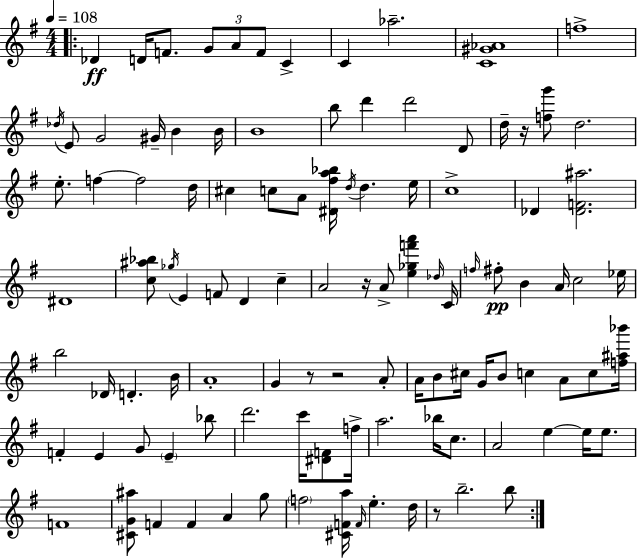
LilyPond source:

{
  \clef treble
  \numericTimeSignature
  \time 4/4
  \key g \major
  \tempo 4 = 108
  \repeat volta 2 { \bar ".|:" des'4\ff d'16 f'8. \tuplet 3/2 { g'8 a'8 f'8 } c'4-> | c'4 aes''2.-- | <c' gis' aes'>1 | f''1-> | \break \acciaccatura { des''16 } e'8 g'2 gis'16-- b'4 b'16 | b'1 | b''8 d'''4 d'''2 d'8 | d''16-- r16 <f'' g'''>8 d''2. | \break e''8.-. f''4~ f''2 d''16 | cis''4 c''8 a'8 <dis' fis'' a'' bes''>16 \acciaccatura { d''16 } d''4. e''16 | c''1-> | des'4 <des' f' ais''>2. | \break dis'1 | <c'' ais'' bes''>8 \acciaccatura { ges''16 } e'4 f'8 d'4 c''4-- | a'2 r16 a'8-> <e'' ges'' f''' a'''>4 \grace { des''16 } c'16 | \grace { f''16 }\pp fis''8-. b'4 a'16 c''2 ees''16 | \break b''2 des'16 d'4.-. b'16 | a'1-. | g'4 r8 r2 a'8-. | a'16 b'8 cis''16 g'16 b'8 c''4 a'8 c''8 <f'' ais'' bes'''>16 | \break f'4-. e'4 g'8 \parenthesize e'4-- bes''8 | d'''2. c'''16 <dis' f'>8 f''16-> | a''2. bes''16 c''8. | a'2 e''4~ e''16 e''8. | \break f'1 | <cis' g' ais''>8 f'4 f'4 a'4 g''8 | \parenthesize f''2 <cis' f' a''>16 \grace { f'16 } e''4.-. d''16 | r8 b''2.-- b''8 | \break }
}